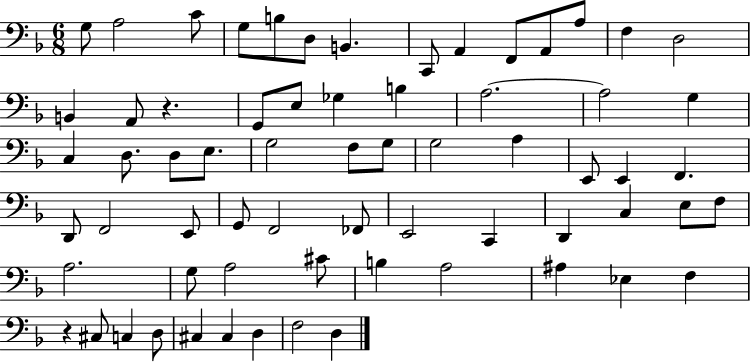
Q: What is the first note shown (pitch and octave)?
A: G3